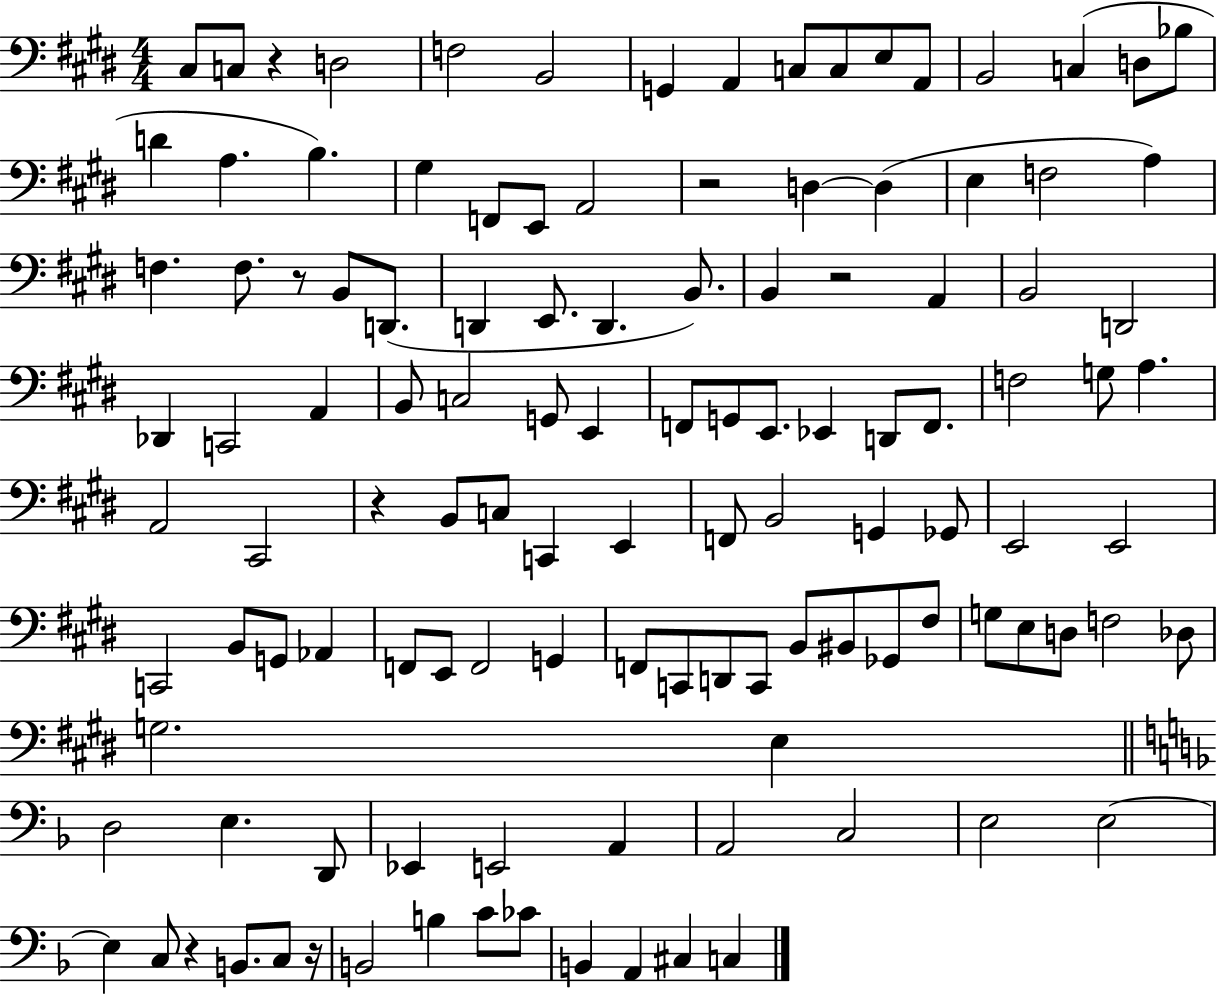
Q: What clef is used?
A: bass